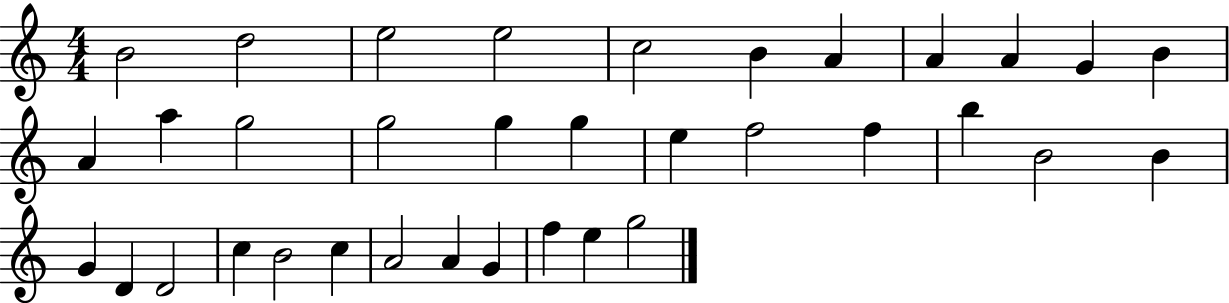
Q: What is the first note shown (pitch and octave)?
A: B4